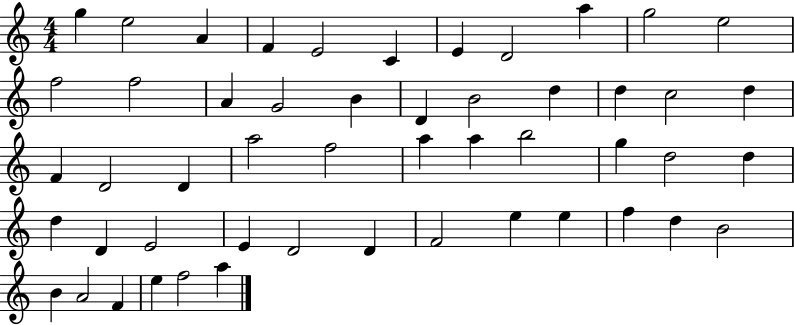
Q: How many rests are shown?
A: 0